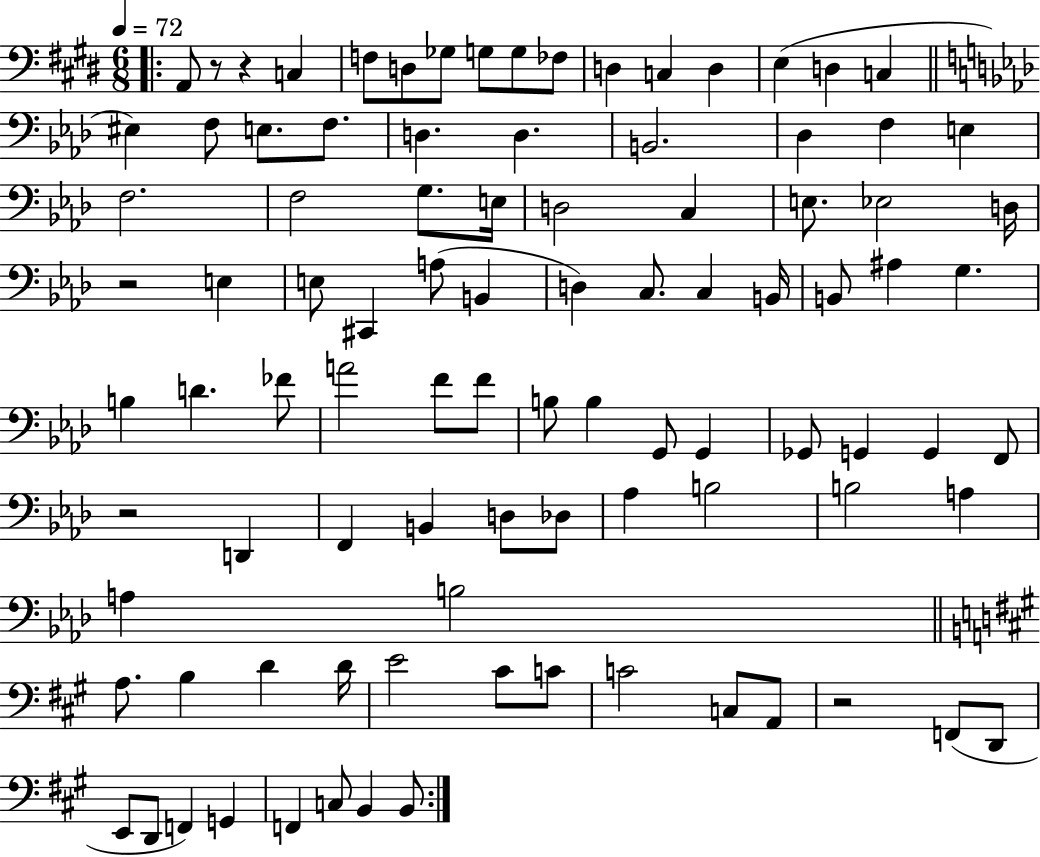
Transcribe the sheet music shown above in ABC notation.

X:1
T:
M:6/8
L:1/8
Q:1/4=72
K:E clef=bass
|: A,, z z2 =C,2 | =F, =D, _G, =G, =G, _F, | =D,2 =C,2 =D,2 | (E,2 =D,2 =C,2 ||
K:Fm clef=bass
^E,2) F, =E,3/2 F,3/2 | =D,3 =D,3 | =B,,6 | D,2 F,2 =E,2 |
F,6 | F,4 G,3/2 =E,/2 | =D,4 C,2 | =E,3/2 _E,4 =D,/2 |
z4 =E,2 | =E, ^C,,2 (=A, =B,,2 | =D,2) C,3/2 C,2 =B,,/2 | =B,, ^A,2 G,3 |
=B,2 =D3 _F | =A4 F F | =B, =B,2 G,, G,,2 | _G,, =G,,2 =G,,2 F,, |
z4 =D,,2 | F,,2 =B,,2 =D, _D, | A,2 =B,4 | =B,4 =A,2 |
=A,2 =B,4 ||
K:A clef=bass
A,3/2 B,2 D2 D/2 | E4 C =C | =C4 =C, A,, | z4 (=F,, D,, |
E,, D,, =F,,2) =G,,2 | =F,,2 =C, B,,2 B,, :|